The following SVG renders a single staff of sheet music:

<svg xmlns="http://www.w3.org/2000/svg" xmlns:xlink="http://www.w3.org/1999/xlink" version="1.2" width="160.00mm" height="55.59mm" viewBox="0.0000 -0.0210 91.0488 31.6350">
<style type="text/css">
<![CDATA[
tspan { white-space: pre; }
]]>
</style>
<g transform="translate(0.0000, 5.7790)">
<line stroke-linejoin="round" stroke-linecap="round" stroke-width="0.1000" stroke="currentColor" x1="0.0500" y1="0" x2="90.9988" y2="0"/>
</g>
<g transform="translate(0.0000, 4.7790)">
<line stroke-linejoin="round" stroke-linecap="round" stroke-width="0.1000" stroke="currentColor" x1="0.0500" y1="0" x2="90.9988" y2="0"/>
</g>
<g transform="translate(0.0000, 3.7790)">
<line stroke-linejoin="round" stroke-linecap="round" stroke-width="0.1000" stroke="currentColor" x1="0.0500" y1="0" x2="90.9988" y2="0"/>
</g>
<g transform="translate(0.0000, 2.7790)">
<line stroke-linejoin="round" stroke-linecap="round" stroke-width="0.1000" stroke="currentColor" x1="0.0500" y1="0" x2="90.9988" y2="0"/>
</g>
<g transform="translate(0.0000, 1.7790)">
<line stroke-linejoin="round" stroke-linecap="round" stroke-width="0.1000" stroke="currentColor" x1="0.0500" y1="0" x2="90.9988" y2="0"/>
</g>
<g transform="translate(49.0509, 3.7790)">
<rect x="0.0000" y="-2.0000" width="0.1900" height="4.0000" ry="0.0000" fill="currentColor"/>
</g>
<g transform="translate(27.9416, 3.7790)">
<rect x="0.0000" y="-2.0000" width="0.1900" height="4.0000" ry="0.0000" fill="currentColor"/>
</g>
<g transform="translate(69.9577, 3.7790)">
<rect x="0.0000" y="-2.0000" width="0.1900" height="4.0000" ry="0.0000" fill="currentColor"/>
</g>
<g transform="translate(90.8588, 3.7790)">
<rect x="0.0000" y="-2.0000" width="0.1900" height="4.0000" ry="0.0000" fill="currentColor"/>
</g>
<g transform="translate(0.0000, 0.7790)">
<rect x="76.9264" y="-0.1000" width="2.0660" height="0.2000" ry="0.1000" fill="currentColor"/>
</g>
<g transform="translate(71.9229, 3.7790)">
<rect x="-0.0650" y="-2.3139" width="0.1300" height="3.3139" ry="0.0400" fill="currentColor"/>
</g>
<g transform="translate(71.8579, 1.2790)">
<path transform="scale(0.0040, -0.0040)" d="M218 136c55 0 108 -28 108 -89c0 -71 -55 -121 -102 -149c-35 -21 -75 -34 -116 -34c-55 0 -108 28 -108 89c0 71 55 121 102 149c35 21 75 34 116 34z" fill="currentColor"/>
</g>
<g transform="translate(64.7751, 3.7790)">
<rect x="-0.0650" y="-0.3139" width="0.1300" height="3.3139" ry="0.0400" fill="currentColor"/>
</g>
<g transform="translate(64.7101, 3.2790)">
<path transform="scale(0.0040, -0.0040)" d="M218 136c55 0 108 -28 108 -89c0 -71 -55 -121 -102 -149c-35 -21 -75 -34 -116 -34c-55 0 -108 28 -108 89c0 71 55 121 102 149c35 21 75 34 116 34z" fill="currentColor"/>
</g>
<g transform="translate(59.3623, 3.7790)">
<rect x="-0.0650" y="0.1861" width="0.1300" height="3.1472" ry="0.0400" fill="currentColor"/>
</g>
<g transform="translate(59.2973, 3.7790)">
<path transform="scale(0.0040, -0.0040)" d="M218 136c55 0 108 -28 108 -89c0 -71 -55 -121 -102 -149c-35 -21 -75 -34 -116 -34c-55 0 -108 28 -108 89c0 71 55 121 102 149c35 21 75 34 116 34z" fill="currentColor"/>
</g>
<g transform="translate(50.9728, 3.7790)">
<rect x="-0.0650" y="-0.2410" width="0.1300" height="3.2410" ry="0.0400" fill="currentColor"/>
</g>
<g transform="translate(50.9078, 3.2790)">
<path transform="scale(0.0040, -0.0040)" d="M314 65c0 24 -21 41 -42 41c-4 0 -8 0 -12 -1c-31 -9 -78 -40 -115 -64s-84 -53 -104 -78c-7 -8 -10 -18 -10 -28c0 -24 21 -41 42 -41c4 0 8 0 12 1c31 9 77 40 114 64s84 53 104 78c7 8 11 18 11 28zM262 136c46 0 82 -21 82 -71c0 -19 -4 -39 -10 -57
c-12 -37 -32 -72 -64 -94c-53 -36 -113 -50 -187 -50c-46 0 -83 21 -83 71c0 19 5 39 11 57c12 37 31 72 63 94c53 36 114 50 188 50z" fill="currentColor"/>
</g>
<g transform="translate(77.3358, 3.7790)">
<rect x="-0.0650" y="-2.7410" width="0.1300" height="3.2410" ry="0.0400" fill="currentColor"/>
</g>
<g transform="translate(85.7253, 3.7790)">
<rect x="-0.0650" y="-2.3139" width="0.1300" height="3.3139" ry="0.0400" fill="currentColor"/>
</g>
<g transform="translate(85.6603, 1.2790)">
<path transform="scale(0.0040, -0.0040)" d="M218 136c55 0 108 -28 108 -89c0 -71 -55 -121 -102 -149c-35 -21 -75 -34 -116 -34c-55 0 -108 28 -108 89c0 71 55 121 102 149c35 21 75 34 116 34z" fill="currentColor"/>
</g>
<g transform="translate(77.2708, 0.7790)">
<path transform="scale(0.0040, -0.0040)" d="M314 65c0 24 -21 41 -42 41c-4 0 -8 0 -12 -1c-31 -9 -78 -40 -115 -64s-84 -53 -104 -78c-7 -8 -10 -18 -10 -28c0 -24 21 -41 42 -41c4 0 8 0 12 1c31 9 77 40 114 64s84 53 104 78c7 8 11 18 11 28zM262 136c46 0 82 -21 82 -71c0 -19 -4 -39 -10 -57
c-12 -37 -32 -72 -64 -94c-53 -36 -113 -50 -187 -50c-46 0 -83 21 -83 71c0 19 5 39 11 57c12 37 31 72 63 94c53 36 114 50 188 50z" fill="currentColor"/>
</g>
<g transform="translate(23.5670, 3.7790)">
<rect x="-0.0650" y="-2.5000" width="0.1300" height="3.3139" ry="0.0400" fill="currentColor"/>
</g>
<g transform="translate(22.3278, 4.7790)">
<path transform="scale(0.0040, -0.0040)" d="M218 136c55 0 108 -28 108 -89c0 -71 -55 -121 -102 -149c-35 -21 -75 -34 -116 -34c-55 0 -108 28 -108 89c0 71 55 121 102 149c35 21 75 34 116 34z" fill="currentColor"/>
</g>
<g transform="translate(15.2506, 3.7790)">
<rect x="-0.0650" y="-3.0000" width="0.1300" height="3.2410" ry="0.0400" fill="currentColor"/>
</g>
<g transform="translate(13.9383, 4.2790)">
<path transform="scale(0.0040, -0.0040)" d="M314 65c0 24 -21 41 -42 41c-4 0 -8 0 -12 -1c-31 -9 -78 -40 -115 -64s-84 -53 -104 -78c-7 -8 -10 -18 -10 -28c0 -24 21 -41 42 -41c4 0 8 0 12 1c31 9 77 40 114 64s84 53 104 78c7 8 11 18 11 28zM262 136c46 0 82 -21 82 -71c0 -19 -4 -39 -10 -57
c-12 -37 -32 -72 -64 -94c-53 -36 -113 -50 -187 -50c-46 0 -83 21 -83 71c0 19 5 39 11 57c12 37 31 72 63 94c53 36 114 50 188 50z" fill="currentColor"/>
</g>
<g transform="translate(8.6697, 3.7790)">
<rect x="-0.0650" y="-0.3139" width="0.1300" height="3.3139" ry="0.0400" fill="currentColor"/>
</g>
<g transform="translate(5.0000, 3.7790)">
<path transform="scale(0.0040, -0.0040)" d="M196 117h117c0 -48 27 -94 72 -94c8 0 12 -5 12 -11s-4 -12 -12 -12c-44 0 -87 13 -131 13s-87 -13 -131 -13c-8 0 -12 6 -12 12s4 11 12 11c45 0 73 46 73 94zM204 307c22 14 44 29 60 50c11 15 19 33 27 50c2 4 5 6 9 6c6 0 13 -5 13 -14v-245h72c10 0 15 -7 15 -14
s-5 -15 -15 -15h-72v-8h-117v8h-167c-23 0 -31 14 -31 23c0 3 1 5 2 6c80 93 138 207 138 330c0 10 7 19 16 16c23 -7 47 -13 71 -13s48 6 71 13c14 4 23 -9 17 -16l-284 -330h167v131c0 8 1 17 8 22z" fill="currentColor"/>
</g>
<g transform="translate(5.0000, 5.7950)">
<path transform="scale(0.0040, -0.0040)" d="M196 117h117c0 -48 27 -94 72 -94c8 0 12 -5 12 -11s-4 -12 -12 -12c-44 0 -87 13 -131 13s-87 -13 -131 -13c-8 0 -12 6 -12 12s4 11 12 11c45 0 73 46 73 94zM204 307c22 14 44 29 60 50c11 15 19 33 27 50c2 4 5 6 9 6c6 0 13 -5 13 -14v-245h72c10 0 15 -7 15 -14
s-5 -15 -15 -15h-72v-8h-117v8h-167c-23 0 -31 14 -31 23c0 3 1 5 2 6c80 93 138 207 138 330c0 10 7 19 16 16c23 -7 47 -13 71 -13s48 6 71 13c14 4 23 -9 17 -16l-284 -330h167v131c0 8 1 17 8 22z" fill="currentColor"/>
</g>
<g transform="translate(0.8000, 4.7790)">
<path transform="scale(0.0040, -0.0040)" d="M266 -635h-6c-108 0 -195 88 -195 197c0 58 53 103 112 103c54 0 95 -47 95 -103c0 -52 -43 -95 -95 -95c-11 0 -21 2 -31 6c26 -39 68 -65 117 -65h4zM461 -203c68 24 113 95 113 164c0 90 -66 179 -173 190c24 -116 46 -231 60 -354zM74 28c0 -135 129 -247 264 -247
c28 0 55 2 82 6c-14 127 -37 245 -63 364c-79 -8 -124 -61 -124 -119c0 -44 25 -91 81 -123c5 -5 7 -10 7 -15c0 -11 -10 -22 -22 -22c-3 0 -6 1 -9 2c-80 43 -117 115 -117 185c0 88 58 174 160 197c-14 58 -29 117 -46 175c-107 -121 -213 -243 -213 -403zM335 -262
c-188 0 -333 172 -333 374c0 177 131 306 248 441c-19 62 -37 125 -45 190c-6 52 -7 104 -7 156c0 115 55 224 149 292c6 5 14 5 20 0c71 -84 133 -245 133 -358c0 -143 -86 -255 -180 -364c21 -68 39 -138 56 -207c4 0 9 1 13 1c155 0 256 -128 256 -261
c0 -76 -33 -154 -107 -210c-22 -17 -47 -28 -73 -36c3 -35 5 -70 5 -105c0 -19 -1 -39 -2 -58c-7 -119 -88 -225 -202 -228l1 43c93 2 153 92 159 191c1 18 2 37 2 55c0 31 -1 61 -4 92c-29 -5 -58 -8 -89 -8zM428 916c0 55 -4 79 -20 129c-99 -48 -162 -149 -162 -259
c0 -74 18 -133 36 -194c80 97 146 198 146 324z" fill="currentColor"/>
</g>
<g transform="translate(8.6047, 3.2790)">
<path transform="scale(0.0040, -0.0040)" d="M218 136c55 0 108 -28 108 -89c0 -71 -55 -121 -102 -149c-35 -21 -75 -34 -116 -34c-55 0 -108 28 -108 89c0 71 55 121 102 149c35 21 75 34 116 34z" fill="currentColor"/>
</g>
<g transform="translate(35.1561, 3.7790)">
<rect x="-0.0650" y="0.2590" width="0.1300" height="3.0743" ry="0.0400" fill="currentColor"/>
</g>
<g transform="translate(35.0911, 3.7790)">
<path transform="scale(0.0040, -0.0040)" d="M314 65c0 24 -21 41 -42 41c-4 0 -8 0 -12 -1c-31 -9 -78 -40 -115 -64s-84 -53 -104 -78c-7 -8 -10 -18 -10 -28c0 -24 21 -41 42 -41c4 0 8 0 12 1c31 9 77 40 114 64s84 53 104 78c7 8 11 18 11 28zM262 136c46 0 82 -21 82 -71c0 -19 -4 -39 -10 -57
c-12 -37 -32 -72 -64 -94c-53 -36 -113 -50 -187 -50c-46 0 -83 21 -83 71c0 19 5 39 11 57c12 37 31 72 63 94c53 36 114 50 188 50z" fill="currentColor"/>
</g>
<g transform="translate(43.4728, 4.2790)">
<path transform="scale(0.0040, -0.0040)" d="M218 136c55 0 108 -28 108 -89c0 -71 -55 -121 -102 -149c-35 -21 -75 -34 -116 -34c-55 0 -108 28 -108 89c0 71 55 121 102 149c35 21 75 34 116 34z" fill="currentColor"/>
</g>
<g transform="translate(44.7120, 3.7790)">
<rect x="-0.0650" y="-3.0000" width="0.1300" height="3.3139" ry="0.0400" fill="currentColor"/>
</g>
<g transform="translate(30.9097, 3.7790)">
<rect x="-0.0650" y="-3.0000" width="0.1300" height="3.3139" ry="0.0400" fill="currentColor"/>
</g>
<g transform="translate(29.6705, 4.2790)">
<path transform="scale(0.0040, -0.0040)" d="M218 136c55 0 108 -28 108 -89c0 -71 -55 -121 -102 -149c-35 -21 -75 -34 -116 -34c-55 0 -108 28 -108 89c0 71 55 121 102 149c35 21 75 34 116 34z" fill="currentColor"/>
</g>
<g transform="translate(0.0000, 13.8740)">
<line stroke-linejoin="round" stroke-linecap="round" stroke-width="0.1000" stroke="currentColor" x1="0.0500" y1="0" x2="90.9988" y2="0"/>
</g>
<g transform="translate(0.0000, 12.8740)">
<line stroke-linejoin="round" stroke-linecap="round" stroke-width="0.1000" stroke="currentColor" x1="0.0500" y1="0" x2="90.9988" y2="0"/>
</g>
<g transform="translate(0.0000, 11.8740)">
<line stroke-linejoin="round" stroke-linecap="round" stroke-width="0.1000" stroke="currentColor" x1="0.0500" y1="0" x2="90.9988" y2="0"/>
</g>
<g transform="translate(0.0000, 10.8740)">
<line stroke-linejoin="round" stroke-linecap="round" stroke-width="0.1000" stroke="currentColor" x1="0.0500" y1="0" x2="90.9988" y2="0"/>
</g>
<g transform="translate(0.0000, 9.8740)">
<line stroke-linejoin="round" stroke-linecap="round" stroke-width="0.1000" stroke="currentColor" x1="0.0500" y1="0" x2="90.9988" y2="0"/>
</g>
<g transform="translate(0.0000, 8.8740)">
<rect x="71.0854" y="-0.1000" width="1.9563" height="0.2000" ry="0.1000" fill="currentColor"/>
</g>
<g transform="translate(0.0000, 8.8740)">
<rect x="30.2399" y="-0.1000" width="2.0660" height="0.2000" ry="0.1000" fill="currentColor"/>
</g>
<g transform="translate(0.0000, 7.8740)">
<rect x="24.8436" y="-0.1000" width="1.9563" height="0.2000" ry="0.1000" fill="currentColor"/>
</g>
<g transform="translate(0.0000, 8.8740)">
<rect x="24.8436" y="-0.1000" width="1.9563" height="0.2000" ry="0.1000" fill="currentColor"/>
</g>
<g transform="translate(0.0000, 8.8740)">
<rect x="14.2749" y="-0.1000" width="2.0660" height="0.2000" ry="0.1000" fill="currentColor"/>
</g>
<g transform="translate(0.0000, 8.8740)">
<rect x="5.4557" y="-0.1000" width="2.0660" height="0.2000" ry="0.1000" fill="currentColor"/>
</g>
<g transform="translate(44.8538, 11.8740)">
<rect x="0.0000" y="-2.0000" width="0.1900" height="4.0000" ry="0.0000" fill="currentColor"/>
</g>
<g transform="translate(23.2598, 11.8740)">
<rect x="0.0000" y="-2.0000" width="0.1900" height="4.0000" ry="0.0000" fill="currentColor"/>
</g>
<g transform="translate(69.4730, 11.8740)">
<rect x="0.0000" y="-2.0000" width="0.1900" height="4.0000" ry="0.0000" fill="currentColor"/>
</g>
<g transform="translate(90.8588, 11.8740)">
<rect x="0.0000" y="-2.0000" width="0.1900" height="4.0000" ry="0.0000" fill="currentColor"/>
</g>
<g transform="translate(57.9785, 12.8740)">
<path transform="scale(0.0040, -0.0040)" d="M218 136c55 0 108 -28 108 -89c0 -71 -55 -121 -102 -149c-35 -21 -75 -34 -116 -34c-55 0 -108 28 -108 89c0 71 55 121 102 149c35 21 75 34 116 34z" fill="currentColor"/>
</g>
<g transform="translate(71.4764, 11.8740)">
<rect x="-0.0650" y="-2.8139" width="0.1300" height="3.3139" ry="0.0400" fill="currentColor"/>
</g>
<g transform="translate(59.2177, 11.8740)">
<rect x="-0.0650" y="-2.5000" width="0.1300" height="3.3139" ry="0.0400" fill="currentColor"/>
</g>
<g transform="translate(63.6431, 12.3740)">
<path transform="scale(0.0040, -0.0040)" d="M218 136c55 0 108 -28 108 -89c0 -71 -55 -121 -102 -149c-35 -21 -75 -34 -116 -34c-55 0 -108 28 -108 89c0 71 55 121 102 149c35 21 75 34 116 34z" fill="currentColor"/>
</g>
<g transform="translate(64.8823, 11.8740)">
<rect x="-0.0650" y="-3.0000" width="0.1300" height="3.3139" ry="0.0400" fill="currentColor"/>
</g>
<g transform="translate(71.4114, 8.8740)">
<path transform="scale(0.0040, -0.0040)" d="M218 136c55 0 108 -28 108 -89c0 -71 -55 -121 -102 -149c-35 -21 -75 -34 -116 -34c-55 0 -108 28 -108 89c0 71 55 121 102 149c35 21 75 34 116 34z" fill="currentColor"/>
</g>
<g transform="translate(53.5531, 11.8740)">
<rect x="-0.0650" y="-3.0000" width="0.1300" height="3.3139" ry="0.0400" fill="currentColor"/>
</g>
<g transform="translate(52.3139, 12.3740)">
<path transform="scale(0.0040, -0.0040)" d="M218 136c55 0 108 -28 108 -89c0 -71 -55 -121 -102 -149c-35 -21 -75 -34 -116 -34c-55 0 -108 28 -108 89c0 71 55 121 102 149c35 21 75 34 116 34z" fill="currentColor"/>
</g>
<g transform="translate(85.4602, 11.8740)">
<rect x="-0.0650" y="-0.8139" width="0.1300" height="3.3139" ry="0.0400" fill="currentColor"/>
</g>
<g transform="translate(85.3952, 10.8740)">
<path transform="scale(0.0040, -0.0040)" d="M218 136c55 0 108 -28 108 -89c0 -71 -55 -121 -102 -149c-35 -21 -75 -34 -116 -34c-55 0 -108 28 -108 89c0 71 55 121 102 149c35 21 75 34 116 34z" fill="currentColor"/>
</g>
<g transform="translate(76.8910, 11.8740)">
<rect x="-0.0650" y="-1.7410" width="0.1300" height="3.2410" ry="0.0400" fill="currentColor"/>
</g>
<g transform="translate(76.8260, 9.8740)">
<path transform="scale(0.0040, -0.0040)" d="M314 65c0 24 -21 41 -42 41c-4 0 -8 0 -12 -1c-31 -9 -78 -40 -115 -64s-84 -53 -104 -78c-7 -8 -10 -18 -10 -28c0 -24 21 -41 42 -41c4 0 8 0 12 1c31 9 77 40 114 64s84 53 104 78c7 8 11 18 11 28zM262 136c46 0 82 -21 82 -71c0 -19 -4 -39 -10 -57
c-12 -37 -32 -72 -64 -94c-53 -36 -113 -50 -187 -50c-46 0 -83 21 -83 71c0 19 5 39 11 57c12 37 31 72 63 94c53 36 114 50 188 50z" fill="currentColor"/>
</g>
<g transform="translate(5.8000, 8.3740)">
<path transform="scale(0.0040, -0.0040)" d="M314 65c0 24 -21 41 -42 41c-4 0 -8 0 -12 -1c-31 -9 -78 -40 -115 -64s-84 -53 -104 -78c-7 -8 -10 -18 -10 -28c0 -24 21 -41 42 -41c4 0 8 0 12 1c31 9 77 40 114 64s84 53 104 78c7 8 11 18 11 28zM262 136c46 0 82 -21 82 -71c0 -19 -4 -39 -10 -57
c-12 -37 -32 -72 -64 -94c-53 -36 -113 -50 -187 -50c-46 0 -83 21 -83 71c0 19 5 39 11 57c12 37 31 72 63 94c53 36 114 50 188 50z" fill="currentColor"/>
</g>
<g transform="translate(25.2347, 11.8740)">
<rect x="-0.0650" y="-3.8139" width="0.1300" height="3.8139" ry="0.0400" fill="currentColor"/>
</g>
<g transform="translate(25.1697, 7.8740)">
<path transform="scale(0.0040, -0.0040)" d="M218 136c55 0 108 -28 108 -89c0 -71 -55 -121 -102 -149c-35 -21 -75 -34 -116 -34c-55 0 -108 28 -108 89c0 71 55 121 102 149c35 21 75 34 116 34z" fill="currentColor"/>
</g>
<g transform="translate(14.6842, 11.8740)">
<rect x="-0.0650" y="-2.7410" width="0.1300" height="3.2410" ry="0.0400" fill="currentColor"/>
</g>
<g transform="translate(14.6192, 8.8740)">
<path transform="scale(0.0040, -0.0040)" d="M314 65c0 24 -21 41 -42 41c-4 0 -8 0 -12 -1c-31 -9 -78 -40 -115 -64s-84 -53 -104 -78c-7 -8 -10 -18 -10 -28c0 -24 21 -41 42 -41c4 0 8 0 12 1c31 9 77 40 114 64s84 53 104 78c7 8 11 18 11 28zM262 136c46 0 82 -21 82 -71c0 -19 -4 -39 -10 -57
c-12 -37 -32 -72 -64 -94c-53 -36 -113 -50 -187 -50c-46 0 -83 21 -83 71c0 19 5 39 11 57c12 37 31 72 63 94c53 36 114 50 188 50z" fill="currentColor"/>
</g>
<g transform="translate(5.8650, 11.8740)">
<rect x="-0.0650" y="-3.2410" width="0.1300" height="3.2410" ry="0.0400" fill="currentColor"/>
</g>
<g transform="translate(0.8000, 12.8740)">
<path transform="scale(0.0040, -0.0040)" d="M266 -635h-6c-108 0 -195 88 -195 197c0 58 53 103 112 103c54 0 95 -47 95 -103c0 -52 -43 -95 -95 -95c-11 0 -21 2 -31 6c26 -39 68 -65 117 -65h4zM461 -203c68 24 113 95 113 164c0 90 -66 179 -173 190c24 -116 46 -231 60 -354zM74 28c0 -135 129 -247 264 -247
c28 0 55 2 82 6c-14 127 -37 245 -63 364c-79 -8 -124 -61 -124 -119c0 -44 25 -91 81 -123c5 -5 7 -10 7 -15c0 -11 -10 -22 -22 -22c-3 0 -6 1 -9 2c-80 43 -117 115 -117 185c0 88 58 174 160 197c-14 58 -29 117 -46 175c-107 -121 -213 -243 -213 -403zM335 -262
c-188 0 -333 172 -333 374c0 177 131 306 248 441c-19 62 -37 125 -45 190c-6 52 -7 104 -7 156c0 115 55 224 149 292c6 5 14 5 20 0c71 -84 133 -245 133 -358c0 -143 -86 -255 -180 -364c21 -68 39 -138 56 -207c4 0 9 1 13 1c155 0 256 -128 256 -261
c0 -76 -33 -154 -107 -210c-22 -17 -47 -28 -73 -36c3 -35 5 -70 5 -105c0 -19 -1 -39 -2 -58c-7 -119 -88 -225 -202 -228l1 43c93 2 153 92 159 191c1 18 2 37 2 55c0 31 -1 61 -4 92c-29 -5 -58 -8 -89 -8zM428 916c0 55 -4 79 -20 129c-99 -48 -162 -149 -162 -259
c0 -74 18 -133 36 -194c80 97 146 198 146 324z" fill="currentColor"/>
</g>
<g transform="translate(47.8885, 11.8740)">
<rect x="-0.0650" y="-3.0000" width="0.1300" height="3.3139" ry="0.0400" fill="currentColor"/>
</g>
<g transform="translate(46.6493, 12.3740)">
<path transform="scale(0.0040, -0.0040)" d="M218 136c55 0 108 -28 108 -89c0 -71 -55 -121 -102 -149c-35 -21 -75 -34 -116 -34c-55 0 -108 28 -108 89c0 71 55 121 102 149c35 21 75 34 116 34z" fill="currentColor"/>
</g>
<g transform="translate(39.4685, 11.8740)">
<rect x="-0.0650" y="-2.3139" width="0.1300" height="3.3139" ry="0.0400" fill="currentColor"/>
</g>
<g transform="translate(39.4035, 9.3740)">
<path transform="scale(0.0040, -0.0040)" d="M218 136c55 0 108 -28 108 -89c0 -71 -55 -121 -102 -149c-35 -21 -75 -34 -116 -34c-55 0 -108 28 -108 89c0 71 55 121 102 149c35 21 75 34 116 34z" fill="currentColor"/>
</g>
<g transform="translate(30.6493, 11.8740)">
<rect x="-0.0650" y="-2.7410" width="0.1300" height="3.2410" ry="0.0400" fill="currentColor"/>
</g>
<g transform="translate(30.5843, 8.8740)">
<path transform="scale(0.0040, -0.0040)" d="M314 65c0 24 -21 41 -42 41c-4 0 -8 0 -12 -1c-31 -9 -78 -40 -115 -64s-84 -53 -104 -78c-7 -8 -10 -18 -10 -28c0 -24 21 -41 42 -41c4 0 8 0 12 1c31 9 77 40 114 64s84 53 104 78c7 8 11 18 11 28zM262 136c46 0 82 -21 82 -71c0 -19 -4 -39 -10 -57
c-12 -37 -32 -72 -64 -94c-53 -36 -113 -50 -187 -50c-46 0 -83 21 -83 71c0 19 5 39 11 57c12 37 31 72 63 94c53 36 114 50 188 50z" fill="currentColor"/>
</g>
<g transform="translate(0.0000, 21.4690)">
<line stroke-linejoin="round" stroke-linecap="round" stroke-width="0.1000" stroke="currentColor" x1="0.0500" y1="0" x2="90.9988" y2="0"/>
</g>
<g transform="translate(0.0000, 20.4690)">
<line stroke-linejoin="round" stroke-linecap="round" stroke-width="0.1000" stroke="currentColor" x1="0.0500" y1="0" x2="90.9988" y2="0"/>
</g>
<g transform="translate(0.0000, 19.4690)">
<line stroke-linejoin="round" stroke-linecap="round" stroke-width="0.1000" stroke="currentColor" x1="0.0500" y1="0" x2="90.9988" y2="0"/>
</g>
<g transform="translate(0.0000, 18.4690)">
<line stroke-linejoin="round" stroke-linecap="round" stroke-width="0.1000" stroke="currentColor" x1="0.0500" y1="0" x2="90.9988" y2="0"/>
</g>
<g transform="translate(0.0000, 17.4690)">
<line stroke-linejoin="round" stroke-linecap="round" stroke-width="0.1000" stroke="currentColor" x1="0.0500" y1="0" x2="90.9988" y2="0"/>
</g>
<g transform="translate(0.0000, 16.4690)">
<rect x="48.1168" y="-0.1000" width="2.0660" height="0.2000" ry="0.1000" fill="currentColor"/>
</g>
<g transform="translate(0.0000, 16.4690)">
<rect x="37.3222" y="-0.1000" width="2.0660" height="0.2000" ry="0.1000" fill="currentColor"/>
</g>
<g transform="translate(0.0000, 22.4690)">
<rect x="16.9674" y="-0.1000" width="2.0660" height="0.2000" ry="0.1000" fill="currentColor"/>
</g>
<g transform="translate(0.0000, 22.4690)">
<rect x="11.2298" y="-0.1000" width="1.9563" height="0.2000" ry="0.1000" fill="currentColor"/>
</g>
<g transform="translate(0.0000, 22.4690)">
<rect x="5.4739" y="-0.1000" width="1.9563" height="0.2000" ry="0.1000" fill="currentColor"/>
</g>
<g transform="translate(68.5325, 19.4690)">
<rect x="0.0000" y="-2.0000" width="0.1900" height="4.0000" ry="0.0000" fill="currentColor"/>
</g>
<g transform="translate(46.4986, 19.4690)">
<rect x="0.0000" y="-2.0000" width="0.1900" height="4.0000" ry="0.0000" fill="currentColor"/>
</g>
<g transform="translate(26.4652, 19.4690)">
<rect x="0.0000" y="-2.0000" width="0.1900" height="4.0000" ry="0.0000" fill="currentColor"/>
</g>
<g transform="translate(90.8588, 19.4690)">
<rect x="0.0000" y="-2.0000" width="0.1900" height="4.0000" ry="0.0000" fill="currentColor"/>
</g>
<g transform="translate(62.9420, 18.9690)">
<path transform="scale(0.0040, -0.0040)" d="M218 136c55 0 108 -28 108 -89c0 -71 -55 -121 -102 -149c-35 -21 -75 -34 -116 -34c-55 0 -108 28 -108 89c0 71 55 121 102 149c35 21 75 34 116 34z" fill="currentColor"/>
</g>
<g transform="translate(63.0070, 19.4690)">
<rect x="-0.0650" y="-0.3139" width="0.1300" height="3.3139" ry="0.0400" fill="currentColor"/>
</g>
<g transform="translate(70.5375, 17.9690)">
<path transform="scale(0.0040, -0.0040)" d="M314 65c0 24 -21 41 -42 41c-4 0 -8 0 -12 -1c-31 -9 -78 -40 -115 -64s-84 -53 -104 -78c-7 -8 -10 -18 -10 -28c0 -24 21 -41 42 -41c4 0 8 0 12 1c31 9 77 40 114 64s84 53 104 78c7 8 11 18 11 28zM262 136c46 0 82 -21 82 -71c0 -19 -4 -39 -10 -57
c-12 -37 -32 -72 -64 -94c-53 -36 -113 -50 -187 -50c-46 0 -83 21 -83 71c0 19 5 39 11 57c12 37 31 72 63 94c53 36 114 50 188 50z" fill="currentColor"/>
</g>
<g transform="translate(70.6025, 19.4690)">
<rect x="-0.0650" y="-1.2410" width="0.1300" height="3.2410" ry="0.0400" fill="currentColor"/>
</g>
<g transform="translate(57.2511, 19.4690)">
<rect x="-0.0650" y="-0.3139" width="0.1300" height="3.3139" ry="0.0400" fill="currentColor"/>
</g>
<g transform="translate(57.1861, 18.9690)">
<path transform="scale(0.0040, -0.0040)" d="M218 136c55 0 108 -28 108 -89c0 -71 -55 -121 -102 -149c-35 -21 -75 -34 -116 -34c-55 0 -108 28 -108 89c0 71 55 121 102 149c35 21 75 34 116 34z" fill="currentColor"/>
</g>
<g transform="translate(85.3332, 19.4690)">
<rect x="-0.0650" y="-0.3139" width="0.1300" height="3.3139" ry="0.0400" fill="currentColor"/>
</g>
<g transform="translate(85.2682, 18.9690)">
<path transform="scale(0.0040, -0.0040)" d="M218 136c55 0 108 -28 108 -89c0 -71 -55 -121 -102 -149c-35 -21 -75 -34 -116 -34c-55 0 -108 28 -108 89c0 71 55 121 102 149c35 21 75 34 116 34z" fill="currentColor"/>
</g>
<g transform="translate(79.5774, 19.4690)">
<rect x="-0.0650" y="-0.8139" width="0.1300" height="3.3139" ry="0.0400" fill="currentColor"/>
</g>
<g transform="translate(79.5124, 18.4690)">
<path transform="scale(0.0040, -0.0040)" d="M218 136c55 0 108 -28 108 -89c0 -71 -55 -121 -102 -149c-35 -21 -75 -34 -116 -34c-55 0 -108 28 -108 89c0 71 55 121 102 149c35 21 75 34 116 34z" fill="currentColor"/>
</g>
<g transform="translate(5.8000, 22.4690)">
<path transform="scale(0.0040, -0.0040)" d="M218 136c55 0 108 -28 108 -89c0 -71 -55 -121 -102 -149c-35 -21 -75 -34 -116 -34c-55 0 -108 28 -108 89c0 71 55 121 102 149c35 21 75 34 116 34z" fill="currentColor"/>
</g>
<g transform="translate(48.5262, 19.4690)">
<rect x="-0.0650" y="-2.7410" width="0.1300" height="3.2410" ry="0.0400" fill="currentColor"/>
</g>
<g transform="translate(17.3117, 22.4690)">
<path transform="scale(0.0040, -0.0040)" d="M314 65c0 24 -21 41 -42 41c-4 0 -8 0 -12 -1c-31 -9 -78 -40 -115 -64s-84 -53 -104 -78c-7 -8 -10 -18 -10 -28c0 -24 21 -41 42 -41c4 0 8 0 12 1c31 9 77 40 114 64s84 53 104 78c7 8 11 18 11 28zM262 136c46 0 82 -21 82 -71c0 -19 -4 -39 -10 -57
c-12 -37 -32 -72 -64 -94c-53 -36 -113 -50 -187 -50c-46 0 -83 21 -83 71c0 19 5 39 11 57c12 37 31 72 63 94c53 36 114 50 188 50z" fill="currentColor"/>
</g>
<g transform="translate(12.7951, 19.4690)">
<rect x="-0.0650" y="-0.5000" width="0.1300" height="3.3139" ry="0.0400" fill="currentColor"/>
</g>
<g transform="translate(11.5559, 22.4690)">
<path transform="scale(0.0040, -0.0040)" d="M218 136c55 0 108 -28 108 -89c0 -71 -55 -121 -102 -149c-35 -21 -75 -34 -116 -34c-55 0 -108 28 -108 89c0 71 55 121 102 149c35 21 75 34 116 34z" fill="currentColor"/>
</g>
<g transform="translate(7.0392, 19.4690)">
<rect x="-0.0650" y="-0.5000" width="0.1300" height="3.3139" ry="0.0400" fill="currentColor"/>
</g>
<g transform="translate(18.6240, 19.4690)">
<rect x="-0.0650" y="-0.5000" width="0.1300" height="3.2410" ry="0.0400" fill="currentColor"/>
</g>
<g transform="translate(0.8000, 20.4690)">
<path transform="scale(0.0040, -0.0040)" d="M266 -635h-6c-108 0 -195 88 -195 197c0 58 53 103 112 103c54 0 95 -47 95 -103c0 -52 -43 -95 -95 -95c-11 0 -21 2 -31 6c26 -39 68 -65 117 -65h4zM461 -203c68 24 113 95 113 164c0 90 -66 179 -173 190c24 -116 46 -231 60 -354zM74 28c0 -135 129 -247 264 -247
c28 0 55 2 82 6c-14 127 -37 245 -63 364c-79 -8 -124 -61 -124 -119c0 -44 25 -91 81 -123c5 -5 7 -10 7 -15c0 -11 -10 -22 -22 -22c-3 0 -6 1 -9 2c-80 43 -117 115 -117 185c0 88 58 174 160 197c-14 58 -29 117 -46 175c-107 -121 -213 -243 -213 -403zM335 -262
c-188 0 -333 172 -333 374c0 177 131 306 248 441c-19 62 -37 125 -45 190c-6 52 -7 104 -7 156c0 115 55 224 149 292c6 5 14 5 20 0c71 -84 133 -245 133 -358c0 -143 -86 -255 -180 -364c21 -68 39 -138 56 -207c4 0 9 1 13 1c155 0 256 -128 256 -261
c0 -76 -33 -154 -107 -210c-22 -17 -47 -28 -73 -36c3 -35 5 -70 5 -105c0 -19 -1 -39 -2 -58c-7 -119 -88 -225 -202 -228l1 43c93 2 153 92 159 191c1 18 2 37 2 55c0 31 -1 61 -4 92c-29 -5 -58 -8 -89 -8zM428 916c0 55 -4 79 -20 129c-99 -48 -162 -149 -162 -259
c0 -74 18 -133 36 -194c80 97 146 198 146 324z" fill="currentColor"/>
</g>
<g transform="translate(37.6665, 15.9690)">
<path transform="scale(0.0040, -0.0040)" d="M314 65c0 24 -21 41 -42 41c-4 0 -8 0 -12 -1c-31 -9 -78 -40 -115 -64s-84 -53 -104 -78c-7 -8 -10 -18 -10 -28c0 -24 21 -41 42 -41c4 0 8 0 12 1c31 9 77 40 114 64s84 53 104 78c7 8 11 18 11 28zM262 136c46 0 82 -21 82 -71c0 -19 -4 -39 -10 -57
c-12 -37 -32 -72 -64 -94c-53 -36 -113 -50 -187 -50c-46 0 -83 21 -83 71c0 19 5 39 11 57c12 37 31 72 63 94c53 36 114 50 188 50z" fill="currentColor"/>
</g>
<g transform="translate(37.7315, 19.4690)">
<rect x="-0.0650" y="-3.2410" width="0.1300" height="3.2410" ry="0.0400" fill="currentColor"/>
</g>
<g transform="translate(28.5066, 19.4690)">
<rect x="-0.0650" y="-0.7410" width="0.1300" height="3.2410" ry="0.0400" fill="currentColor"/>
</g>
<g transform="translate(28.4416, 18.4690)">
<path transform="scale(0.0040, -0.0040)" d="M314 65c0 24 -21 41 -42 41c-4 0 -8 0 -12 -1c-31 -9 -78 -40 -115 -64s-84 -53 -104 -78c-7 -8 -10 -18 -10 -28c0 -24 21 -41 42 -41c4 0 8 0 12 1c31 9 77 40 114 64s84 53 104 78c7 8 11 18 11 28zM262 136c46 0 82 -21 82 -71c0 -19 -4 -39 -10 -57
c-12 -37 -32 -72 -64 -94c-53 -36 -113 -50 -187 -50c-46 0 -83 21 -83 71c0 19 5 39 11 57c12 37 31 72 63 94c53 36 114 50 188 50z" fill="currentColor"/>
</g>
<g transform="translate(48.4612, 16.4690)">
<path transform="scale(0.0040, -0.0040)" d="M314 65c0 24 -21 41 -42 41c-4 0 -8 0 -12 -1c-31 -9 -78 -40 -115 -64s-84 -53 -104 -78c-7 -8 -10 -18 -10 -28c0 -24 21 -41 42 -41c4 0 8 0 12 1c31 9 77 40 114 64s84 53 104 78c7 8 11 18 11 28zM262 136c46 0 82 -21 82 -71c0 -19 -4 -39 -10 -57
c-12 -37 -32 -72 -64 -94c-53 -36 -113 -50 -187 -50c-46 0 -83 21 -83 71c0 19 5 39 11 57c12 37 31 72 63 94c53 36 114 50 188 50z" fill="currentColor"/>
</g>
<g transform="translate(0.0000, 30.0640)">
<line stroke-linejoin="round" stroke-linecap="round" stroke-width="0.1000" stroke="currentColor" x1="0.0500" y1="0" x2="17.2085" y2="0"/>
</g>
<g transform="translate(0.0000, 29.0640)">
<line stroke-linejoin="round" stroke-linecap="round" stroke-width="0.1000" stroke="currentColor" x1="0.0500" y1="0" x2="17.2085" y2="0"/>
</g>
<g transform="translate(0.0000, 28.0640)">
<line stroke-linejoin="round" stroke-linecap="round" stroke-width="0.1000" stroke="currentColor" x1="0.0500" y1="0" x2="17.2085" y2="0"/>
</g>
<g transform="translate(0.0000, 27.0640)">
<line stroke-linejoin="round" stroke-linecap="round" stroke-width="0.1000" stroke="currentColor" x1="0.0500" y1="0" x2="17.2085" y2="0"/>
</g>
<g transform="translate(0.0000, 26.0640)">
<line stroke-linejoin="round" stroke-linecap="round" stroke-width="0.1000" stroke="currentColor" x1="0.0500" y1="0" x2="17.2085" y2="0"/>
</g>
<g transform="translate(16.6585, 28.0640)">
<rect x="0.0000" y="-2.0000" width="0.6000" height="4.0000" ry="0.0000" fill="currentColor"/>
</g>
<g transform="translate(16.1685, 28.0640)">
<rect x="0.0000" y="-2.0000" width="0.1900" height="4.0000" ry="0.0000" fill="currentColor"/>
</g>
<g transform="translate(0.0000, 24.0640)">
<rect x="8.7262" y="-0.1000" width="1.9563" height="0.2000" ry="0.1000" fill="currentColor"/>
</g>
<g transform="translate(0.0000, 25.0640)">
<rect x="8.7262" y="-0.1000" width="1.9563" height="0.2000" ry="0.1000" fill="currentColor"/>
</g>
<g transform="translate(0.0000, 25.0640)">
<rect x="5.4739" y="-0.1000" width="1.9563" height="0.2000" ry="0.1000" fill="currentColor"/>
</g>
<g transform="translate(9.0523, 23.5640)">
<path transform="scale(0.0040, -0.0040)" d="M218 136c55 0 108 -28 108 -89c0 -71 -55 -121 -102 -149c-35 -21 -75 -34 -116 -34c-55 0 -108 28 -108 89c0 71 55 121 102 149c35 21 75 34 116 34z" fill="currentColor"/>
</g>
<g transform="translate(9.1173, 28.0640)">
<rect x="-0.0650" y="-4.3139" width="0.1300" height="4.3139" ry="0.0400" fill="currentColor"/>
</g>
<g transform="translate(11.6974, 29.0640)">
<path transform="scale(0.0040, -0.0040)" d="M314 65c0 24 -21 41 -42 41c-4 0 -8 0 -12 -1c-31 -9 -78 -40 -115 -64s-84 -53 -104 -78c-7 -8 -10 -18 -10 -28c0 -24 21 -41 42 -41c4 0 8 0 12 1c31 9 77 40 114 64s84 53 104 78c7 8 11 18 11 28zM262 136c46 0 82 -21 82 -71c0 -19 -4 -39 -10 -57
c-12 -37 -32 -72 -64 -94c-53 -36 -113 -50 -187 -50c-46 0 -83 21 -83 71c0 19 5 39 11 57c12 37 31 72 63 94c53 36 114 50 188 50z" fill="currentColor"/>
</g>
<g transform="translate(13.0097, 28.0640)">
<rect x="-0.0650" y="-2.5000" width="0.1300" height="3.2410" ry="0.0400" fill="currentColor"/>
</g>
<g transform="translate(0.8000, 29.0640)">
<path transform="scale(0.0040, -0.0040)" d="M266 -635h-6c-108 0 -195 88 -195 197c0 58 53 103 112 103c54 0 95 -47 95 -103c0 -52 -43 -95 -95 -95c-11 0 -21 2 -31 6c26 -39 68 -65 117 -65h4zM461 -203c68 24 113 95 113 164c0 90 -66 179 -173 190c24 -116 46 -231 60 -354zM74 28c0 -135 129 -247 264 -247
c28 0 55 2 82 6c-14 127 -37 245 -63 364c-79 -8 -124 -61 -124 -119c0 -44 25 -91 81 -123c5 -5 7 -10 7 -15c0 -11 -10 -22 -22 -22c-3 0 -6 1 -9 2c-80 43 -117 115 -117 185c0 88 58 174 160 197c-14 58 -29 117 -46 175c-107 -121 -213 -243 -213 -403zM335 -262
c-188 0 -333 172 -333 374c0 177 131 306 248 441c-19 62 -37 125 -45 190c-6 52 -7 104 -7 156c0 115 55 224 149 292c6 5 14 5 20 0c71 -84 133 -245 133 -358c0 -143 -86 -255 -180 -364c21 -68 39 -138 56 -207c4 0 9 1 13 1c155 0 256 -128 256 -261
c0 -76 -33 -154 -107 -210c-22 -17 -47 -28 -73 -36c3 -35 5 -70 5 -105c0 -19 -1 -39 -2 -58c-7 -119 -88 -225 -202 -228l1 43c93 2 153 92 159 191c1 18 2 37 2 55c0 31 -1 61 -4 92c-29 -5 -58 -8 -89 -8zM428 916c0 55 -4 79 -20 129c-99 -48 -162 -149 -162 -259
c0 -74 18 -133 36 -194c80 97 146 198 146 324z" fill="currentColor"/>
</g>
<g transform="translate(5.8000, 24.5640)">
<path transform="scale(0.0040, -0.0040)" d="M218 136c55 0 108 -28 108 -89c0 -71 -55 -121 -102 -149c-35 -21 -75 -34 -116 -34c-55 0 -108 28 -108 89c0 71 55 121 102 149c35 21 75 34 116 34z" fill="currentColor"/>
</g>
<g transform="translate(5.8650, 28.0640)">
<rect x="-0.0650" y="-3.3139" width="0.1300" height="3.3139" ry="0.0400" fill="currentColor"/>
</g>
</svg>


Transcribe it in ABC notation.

X:1
T:
M:4/4
L:1/8
K:C
c2 A4 G2 | A2 B4 A2 | c4 B2 c2 | g2 a4 g2 |
b4 a4 | c'2 a4 g2 | A2 A2 G2 A2 | a2 f4 d2 |
C2 C2 C4 | d4 b4 | a4 c2 c2 | e4 d2 c2 |
b2 d'2 G4 |]